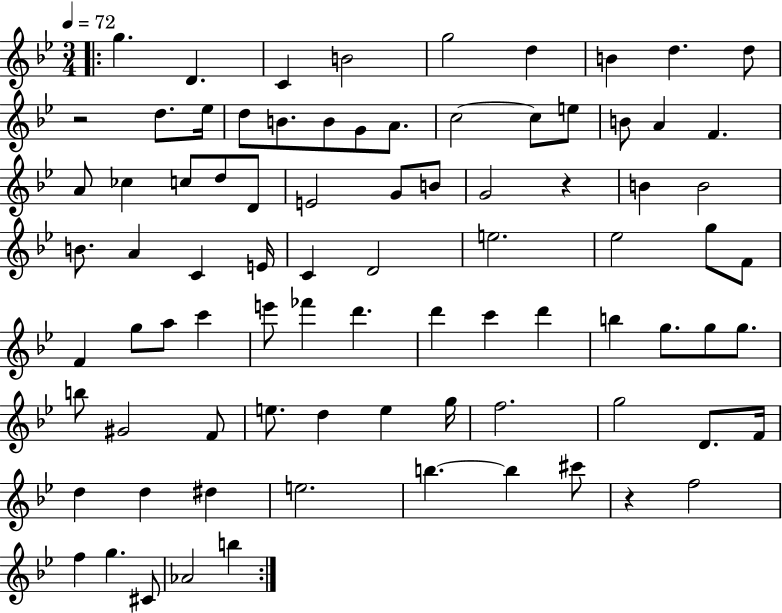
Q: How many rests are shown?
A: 3